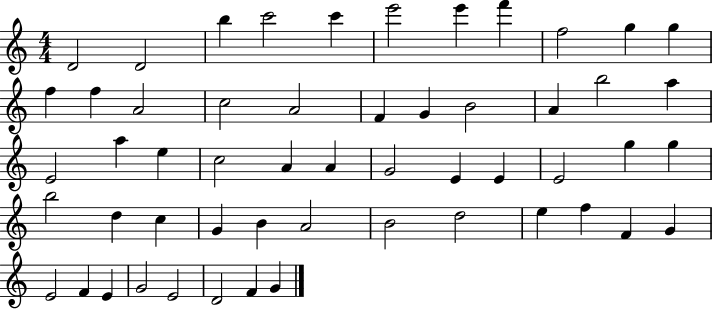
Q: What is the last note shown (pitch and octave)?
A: G4